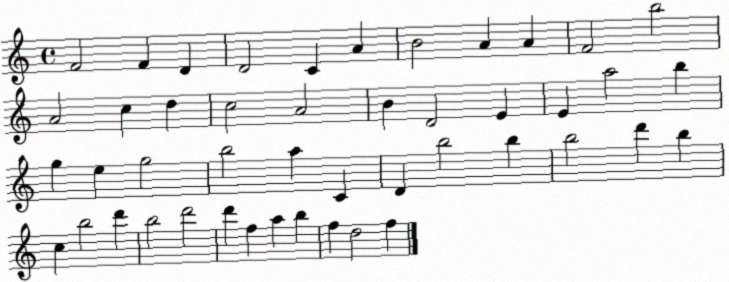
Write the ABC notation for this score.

X:1
T:
M:C
L:1/8
K:C
F4 F2 D2 | D4 C2 A2 | B4 A2 A2 | F4 b4 |
A4 c2 d2 | c4 A4 | B2 D4 E2 | E2 a4 b2 |
g2 e2 g4 | b4 a2 C2 | D2 b4 b2 | b4 d'2 b2 |
c2 b4 d'2 | b4 d'4 | d'2 f2 a2 b2 | f2 d4 f2 |]